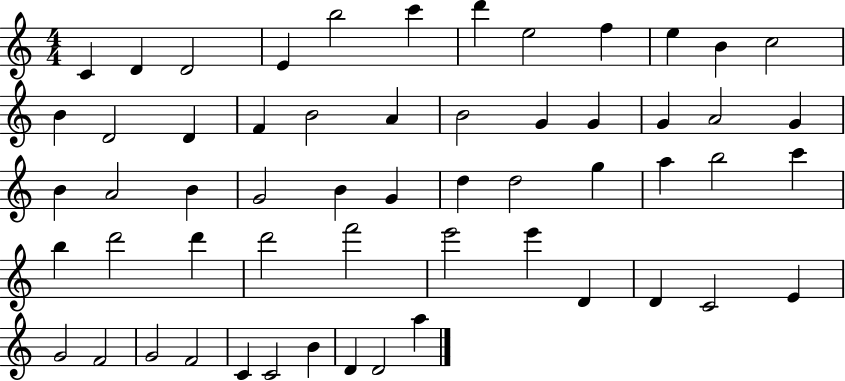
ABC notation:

X:1
T:
M:4/4
L:1/8
K:C
C2 D2 D4 | E2 b4 c'2 | d'2 e4 f2 | e2 B2 c4 |
B2 D4 D2 | F2 B4 A2 | B4 G2 G2 | G2 A4 G2 |
B2 A4 B2 | G4 B2 G2 | d2 d4 g2 | a2 b4 c'2 |
b2 d'4 d'2 | d'4 f'4 | e'4 e'2 D2 | D2 C4 E2 |
G4 F4 | G4 F4 | C2 C4 B2 | D2 D4 a2 |]